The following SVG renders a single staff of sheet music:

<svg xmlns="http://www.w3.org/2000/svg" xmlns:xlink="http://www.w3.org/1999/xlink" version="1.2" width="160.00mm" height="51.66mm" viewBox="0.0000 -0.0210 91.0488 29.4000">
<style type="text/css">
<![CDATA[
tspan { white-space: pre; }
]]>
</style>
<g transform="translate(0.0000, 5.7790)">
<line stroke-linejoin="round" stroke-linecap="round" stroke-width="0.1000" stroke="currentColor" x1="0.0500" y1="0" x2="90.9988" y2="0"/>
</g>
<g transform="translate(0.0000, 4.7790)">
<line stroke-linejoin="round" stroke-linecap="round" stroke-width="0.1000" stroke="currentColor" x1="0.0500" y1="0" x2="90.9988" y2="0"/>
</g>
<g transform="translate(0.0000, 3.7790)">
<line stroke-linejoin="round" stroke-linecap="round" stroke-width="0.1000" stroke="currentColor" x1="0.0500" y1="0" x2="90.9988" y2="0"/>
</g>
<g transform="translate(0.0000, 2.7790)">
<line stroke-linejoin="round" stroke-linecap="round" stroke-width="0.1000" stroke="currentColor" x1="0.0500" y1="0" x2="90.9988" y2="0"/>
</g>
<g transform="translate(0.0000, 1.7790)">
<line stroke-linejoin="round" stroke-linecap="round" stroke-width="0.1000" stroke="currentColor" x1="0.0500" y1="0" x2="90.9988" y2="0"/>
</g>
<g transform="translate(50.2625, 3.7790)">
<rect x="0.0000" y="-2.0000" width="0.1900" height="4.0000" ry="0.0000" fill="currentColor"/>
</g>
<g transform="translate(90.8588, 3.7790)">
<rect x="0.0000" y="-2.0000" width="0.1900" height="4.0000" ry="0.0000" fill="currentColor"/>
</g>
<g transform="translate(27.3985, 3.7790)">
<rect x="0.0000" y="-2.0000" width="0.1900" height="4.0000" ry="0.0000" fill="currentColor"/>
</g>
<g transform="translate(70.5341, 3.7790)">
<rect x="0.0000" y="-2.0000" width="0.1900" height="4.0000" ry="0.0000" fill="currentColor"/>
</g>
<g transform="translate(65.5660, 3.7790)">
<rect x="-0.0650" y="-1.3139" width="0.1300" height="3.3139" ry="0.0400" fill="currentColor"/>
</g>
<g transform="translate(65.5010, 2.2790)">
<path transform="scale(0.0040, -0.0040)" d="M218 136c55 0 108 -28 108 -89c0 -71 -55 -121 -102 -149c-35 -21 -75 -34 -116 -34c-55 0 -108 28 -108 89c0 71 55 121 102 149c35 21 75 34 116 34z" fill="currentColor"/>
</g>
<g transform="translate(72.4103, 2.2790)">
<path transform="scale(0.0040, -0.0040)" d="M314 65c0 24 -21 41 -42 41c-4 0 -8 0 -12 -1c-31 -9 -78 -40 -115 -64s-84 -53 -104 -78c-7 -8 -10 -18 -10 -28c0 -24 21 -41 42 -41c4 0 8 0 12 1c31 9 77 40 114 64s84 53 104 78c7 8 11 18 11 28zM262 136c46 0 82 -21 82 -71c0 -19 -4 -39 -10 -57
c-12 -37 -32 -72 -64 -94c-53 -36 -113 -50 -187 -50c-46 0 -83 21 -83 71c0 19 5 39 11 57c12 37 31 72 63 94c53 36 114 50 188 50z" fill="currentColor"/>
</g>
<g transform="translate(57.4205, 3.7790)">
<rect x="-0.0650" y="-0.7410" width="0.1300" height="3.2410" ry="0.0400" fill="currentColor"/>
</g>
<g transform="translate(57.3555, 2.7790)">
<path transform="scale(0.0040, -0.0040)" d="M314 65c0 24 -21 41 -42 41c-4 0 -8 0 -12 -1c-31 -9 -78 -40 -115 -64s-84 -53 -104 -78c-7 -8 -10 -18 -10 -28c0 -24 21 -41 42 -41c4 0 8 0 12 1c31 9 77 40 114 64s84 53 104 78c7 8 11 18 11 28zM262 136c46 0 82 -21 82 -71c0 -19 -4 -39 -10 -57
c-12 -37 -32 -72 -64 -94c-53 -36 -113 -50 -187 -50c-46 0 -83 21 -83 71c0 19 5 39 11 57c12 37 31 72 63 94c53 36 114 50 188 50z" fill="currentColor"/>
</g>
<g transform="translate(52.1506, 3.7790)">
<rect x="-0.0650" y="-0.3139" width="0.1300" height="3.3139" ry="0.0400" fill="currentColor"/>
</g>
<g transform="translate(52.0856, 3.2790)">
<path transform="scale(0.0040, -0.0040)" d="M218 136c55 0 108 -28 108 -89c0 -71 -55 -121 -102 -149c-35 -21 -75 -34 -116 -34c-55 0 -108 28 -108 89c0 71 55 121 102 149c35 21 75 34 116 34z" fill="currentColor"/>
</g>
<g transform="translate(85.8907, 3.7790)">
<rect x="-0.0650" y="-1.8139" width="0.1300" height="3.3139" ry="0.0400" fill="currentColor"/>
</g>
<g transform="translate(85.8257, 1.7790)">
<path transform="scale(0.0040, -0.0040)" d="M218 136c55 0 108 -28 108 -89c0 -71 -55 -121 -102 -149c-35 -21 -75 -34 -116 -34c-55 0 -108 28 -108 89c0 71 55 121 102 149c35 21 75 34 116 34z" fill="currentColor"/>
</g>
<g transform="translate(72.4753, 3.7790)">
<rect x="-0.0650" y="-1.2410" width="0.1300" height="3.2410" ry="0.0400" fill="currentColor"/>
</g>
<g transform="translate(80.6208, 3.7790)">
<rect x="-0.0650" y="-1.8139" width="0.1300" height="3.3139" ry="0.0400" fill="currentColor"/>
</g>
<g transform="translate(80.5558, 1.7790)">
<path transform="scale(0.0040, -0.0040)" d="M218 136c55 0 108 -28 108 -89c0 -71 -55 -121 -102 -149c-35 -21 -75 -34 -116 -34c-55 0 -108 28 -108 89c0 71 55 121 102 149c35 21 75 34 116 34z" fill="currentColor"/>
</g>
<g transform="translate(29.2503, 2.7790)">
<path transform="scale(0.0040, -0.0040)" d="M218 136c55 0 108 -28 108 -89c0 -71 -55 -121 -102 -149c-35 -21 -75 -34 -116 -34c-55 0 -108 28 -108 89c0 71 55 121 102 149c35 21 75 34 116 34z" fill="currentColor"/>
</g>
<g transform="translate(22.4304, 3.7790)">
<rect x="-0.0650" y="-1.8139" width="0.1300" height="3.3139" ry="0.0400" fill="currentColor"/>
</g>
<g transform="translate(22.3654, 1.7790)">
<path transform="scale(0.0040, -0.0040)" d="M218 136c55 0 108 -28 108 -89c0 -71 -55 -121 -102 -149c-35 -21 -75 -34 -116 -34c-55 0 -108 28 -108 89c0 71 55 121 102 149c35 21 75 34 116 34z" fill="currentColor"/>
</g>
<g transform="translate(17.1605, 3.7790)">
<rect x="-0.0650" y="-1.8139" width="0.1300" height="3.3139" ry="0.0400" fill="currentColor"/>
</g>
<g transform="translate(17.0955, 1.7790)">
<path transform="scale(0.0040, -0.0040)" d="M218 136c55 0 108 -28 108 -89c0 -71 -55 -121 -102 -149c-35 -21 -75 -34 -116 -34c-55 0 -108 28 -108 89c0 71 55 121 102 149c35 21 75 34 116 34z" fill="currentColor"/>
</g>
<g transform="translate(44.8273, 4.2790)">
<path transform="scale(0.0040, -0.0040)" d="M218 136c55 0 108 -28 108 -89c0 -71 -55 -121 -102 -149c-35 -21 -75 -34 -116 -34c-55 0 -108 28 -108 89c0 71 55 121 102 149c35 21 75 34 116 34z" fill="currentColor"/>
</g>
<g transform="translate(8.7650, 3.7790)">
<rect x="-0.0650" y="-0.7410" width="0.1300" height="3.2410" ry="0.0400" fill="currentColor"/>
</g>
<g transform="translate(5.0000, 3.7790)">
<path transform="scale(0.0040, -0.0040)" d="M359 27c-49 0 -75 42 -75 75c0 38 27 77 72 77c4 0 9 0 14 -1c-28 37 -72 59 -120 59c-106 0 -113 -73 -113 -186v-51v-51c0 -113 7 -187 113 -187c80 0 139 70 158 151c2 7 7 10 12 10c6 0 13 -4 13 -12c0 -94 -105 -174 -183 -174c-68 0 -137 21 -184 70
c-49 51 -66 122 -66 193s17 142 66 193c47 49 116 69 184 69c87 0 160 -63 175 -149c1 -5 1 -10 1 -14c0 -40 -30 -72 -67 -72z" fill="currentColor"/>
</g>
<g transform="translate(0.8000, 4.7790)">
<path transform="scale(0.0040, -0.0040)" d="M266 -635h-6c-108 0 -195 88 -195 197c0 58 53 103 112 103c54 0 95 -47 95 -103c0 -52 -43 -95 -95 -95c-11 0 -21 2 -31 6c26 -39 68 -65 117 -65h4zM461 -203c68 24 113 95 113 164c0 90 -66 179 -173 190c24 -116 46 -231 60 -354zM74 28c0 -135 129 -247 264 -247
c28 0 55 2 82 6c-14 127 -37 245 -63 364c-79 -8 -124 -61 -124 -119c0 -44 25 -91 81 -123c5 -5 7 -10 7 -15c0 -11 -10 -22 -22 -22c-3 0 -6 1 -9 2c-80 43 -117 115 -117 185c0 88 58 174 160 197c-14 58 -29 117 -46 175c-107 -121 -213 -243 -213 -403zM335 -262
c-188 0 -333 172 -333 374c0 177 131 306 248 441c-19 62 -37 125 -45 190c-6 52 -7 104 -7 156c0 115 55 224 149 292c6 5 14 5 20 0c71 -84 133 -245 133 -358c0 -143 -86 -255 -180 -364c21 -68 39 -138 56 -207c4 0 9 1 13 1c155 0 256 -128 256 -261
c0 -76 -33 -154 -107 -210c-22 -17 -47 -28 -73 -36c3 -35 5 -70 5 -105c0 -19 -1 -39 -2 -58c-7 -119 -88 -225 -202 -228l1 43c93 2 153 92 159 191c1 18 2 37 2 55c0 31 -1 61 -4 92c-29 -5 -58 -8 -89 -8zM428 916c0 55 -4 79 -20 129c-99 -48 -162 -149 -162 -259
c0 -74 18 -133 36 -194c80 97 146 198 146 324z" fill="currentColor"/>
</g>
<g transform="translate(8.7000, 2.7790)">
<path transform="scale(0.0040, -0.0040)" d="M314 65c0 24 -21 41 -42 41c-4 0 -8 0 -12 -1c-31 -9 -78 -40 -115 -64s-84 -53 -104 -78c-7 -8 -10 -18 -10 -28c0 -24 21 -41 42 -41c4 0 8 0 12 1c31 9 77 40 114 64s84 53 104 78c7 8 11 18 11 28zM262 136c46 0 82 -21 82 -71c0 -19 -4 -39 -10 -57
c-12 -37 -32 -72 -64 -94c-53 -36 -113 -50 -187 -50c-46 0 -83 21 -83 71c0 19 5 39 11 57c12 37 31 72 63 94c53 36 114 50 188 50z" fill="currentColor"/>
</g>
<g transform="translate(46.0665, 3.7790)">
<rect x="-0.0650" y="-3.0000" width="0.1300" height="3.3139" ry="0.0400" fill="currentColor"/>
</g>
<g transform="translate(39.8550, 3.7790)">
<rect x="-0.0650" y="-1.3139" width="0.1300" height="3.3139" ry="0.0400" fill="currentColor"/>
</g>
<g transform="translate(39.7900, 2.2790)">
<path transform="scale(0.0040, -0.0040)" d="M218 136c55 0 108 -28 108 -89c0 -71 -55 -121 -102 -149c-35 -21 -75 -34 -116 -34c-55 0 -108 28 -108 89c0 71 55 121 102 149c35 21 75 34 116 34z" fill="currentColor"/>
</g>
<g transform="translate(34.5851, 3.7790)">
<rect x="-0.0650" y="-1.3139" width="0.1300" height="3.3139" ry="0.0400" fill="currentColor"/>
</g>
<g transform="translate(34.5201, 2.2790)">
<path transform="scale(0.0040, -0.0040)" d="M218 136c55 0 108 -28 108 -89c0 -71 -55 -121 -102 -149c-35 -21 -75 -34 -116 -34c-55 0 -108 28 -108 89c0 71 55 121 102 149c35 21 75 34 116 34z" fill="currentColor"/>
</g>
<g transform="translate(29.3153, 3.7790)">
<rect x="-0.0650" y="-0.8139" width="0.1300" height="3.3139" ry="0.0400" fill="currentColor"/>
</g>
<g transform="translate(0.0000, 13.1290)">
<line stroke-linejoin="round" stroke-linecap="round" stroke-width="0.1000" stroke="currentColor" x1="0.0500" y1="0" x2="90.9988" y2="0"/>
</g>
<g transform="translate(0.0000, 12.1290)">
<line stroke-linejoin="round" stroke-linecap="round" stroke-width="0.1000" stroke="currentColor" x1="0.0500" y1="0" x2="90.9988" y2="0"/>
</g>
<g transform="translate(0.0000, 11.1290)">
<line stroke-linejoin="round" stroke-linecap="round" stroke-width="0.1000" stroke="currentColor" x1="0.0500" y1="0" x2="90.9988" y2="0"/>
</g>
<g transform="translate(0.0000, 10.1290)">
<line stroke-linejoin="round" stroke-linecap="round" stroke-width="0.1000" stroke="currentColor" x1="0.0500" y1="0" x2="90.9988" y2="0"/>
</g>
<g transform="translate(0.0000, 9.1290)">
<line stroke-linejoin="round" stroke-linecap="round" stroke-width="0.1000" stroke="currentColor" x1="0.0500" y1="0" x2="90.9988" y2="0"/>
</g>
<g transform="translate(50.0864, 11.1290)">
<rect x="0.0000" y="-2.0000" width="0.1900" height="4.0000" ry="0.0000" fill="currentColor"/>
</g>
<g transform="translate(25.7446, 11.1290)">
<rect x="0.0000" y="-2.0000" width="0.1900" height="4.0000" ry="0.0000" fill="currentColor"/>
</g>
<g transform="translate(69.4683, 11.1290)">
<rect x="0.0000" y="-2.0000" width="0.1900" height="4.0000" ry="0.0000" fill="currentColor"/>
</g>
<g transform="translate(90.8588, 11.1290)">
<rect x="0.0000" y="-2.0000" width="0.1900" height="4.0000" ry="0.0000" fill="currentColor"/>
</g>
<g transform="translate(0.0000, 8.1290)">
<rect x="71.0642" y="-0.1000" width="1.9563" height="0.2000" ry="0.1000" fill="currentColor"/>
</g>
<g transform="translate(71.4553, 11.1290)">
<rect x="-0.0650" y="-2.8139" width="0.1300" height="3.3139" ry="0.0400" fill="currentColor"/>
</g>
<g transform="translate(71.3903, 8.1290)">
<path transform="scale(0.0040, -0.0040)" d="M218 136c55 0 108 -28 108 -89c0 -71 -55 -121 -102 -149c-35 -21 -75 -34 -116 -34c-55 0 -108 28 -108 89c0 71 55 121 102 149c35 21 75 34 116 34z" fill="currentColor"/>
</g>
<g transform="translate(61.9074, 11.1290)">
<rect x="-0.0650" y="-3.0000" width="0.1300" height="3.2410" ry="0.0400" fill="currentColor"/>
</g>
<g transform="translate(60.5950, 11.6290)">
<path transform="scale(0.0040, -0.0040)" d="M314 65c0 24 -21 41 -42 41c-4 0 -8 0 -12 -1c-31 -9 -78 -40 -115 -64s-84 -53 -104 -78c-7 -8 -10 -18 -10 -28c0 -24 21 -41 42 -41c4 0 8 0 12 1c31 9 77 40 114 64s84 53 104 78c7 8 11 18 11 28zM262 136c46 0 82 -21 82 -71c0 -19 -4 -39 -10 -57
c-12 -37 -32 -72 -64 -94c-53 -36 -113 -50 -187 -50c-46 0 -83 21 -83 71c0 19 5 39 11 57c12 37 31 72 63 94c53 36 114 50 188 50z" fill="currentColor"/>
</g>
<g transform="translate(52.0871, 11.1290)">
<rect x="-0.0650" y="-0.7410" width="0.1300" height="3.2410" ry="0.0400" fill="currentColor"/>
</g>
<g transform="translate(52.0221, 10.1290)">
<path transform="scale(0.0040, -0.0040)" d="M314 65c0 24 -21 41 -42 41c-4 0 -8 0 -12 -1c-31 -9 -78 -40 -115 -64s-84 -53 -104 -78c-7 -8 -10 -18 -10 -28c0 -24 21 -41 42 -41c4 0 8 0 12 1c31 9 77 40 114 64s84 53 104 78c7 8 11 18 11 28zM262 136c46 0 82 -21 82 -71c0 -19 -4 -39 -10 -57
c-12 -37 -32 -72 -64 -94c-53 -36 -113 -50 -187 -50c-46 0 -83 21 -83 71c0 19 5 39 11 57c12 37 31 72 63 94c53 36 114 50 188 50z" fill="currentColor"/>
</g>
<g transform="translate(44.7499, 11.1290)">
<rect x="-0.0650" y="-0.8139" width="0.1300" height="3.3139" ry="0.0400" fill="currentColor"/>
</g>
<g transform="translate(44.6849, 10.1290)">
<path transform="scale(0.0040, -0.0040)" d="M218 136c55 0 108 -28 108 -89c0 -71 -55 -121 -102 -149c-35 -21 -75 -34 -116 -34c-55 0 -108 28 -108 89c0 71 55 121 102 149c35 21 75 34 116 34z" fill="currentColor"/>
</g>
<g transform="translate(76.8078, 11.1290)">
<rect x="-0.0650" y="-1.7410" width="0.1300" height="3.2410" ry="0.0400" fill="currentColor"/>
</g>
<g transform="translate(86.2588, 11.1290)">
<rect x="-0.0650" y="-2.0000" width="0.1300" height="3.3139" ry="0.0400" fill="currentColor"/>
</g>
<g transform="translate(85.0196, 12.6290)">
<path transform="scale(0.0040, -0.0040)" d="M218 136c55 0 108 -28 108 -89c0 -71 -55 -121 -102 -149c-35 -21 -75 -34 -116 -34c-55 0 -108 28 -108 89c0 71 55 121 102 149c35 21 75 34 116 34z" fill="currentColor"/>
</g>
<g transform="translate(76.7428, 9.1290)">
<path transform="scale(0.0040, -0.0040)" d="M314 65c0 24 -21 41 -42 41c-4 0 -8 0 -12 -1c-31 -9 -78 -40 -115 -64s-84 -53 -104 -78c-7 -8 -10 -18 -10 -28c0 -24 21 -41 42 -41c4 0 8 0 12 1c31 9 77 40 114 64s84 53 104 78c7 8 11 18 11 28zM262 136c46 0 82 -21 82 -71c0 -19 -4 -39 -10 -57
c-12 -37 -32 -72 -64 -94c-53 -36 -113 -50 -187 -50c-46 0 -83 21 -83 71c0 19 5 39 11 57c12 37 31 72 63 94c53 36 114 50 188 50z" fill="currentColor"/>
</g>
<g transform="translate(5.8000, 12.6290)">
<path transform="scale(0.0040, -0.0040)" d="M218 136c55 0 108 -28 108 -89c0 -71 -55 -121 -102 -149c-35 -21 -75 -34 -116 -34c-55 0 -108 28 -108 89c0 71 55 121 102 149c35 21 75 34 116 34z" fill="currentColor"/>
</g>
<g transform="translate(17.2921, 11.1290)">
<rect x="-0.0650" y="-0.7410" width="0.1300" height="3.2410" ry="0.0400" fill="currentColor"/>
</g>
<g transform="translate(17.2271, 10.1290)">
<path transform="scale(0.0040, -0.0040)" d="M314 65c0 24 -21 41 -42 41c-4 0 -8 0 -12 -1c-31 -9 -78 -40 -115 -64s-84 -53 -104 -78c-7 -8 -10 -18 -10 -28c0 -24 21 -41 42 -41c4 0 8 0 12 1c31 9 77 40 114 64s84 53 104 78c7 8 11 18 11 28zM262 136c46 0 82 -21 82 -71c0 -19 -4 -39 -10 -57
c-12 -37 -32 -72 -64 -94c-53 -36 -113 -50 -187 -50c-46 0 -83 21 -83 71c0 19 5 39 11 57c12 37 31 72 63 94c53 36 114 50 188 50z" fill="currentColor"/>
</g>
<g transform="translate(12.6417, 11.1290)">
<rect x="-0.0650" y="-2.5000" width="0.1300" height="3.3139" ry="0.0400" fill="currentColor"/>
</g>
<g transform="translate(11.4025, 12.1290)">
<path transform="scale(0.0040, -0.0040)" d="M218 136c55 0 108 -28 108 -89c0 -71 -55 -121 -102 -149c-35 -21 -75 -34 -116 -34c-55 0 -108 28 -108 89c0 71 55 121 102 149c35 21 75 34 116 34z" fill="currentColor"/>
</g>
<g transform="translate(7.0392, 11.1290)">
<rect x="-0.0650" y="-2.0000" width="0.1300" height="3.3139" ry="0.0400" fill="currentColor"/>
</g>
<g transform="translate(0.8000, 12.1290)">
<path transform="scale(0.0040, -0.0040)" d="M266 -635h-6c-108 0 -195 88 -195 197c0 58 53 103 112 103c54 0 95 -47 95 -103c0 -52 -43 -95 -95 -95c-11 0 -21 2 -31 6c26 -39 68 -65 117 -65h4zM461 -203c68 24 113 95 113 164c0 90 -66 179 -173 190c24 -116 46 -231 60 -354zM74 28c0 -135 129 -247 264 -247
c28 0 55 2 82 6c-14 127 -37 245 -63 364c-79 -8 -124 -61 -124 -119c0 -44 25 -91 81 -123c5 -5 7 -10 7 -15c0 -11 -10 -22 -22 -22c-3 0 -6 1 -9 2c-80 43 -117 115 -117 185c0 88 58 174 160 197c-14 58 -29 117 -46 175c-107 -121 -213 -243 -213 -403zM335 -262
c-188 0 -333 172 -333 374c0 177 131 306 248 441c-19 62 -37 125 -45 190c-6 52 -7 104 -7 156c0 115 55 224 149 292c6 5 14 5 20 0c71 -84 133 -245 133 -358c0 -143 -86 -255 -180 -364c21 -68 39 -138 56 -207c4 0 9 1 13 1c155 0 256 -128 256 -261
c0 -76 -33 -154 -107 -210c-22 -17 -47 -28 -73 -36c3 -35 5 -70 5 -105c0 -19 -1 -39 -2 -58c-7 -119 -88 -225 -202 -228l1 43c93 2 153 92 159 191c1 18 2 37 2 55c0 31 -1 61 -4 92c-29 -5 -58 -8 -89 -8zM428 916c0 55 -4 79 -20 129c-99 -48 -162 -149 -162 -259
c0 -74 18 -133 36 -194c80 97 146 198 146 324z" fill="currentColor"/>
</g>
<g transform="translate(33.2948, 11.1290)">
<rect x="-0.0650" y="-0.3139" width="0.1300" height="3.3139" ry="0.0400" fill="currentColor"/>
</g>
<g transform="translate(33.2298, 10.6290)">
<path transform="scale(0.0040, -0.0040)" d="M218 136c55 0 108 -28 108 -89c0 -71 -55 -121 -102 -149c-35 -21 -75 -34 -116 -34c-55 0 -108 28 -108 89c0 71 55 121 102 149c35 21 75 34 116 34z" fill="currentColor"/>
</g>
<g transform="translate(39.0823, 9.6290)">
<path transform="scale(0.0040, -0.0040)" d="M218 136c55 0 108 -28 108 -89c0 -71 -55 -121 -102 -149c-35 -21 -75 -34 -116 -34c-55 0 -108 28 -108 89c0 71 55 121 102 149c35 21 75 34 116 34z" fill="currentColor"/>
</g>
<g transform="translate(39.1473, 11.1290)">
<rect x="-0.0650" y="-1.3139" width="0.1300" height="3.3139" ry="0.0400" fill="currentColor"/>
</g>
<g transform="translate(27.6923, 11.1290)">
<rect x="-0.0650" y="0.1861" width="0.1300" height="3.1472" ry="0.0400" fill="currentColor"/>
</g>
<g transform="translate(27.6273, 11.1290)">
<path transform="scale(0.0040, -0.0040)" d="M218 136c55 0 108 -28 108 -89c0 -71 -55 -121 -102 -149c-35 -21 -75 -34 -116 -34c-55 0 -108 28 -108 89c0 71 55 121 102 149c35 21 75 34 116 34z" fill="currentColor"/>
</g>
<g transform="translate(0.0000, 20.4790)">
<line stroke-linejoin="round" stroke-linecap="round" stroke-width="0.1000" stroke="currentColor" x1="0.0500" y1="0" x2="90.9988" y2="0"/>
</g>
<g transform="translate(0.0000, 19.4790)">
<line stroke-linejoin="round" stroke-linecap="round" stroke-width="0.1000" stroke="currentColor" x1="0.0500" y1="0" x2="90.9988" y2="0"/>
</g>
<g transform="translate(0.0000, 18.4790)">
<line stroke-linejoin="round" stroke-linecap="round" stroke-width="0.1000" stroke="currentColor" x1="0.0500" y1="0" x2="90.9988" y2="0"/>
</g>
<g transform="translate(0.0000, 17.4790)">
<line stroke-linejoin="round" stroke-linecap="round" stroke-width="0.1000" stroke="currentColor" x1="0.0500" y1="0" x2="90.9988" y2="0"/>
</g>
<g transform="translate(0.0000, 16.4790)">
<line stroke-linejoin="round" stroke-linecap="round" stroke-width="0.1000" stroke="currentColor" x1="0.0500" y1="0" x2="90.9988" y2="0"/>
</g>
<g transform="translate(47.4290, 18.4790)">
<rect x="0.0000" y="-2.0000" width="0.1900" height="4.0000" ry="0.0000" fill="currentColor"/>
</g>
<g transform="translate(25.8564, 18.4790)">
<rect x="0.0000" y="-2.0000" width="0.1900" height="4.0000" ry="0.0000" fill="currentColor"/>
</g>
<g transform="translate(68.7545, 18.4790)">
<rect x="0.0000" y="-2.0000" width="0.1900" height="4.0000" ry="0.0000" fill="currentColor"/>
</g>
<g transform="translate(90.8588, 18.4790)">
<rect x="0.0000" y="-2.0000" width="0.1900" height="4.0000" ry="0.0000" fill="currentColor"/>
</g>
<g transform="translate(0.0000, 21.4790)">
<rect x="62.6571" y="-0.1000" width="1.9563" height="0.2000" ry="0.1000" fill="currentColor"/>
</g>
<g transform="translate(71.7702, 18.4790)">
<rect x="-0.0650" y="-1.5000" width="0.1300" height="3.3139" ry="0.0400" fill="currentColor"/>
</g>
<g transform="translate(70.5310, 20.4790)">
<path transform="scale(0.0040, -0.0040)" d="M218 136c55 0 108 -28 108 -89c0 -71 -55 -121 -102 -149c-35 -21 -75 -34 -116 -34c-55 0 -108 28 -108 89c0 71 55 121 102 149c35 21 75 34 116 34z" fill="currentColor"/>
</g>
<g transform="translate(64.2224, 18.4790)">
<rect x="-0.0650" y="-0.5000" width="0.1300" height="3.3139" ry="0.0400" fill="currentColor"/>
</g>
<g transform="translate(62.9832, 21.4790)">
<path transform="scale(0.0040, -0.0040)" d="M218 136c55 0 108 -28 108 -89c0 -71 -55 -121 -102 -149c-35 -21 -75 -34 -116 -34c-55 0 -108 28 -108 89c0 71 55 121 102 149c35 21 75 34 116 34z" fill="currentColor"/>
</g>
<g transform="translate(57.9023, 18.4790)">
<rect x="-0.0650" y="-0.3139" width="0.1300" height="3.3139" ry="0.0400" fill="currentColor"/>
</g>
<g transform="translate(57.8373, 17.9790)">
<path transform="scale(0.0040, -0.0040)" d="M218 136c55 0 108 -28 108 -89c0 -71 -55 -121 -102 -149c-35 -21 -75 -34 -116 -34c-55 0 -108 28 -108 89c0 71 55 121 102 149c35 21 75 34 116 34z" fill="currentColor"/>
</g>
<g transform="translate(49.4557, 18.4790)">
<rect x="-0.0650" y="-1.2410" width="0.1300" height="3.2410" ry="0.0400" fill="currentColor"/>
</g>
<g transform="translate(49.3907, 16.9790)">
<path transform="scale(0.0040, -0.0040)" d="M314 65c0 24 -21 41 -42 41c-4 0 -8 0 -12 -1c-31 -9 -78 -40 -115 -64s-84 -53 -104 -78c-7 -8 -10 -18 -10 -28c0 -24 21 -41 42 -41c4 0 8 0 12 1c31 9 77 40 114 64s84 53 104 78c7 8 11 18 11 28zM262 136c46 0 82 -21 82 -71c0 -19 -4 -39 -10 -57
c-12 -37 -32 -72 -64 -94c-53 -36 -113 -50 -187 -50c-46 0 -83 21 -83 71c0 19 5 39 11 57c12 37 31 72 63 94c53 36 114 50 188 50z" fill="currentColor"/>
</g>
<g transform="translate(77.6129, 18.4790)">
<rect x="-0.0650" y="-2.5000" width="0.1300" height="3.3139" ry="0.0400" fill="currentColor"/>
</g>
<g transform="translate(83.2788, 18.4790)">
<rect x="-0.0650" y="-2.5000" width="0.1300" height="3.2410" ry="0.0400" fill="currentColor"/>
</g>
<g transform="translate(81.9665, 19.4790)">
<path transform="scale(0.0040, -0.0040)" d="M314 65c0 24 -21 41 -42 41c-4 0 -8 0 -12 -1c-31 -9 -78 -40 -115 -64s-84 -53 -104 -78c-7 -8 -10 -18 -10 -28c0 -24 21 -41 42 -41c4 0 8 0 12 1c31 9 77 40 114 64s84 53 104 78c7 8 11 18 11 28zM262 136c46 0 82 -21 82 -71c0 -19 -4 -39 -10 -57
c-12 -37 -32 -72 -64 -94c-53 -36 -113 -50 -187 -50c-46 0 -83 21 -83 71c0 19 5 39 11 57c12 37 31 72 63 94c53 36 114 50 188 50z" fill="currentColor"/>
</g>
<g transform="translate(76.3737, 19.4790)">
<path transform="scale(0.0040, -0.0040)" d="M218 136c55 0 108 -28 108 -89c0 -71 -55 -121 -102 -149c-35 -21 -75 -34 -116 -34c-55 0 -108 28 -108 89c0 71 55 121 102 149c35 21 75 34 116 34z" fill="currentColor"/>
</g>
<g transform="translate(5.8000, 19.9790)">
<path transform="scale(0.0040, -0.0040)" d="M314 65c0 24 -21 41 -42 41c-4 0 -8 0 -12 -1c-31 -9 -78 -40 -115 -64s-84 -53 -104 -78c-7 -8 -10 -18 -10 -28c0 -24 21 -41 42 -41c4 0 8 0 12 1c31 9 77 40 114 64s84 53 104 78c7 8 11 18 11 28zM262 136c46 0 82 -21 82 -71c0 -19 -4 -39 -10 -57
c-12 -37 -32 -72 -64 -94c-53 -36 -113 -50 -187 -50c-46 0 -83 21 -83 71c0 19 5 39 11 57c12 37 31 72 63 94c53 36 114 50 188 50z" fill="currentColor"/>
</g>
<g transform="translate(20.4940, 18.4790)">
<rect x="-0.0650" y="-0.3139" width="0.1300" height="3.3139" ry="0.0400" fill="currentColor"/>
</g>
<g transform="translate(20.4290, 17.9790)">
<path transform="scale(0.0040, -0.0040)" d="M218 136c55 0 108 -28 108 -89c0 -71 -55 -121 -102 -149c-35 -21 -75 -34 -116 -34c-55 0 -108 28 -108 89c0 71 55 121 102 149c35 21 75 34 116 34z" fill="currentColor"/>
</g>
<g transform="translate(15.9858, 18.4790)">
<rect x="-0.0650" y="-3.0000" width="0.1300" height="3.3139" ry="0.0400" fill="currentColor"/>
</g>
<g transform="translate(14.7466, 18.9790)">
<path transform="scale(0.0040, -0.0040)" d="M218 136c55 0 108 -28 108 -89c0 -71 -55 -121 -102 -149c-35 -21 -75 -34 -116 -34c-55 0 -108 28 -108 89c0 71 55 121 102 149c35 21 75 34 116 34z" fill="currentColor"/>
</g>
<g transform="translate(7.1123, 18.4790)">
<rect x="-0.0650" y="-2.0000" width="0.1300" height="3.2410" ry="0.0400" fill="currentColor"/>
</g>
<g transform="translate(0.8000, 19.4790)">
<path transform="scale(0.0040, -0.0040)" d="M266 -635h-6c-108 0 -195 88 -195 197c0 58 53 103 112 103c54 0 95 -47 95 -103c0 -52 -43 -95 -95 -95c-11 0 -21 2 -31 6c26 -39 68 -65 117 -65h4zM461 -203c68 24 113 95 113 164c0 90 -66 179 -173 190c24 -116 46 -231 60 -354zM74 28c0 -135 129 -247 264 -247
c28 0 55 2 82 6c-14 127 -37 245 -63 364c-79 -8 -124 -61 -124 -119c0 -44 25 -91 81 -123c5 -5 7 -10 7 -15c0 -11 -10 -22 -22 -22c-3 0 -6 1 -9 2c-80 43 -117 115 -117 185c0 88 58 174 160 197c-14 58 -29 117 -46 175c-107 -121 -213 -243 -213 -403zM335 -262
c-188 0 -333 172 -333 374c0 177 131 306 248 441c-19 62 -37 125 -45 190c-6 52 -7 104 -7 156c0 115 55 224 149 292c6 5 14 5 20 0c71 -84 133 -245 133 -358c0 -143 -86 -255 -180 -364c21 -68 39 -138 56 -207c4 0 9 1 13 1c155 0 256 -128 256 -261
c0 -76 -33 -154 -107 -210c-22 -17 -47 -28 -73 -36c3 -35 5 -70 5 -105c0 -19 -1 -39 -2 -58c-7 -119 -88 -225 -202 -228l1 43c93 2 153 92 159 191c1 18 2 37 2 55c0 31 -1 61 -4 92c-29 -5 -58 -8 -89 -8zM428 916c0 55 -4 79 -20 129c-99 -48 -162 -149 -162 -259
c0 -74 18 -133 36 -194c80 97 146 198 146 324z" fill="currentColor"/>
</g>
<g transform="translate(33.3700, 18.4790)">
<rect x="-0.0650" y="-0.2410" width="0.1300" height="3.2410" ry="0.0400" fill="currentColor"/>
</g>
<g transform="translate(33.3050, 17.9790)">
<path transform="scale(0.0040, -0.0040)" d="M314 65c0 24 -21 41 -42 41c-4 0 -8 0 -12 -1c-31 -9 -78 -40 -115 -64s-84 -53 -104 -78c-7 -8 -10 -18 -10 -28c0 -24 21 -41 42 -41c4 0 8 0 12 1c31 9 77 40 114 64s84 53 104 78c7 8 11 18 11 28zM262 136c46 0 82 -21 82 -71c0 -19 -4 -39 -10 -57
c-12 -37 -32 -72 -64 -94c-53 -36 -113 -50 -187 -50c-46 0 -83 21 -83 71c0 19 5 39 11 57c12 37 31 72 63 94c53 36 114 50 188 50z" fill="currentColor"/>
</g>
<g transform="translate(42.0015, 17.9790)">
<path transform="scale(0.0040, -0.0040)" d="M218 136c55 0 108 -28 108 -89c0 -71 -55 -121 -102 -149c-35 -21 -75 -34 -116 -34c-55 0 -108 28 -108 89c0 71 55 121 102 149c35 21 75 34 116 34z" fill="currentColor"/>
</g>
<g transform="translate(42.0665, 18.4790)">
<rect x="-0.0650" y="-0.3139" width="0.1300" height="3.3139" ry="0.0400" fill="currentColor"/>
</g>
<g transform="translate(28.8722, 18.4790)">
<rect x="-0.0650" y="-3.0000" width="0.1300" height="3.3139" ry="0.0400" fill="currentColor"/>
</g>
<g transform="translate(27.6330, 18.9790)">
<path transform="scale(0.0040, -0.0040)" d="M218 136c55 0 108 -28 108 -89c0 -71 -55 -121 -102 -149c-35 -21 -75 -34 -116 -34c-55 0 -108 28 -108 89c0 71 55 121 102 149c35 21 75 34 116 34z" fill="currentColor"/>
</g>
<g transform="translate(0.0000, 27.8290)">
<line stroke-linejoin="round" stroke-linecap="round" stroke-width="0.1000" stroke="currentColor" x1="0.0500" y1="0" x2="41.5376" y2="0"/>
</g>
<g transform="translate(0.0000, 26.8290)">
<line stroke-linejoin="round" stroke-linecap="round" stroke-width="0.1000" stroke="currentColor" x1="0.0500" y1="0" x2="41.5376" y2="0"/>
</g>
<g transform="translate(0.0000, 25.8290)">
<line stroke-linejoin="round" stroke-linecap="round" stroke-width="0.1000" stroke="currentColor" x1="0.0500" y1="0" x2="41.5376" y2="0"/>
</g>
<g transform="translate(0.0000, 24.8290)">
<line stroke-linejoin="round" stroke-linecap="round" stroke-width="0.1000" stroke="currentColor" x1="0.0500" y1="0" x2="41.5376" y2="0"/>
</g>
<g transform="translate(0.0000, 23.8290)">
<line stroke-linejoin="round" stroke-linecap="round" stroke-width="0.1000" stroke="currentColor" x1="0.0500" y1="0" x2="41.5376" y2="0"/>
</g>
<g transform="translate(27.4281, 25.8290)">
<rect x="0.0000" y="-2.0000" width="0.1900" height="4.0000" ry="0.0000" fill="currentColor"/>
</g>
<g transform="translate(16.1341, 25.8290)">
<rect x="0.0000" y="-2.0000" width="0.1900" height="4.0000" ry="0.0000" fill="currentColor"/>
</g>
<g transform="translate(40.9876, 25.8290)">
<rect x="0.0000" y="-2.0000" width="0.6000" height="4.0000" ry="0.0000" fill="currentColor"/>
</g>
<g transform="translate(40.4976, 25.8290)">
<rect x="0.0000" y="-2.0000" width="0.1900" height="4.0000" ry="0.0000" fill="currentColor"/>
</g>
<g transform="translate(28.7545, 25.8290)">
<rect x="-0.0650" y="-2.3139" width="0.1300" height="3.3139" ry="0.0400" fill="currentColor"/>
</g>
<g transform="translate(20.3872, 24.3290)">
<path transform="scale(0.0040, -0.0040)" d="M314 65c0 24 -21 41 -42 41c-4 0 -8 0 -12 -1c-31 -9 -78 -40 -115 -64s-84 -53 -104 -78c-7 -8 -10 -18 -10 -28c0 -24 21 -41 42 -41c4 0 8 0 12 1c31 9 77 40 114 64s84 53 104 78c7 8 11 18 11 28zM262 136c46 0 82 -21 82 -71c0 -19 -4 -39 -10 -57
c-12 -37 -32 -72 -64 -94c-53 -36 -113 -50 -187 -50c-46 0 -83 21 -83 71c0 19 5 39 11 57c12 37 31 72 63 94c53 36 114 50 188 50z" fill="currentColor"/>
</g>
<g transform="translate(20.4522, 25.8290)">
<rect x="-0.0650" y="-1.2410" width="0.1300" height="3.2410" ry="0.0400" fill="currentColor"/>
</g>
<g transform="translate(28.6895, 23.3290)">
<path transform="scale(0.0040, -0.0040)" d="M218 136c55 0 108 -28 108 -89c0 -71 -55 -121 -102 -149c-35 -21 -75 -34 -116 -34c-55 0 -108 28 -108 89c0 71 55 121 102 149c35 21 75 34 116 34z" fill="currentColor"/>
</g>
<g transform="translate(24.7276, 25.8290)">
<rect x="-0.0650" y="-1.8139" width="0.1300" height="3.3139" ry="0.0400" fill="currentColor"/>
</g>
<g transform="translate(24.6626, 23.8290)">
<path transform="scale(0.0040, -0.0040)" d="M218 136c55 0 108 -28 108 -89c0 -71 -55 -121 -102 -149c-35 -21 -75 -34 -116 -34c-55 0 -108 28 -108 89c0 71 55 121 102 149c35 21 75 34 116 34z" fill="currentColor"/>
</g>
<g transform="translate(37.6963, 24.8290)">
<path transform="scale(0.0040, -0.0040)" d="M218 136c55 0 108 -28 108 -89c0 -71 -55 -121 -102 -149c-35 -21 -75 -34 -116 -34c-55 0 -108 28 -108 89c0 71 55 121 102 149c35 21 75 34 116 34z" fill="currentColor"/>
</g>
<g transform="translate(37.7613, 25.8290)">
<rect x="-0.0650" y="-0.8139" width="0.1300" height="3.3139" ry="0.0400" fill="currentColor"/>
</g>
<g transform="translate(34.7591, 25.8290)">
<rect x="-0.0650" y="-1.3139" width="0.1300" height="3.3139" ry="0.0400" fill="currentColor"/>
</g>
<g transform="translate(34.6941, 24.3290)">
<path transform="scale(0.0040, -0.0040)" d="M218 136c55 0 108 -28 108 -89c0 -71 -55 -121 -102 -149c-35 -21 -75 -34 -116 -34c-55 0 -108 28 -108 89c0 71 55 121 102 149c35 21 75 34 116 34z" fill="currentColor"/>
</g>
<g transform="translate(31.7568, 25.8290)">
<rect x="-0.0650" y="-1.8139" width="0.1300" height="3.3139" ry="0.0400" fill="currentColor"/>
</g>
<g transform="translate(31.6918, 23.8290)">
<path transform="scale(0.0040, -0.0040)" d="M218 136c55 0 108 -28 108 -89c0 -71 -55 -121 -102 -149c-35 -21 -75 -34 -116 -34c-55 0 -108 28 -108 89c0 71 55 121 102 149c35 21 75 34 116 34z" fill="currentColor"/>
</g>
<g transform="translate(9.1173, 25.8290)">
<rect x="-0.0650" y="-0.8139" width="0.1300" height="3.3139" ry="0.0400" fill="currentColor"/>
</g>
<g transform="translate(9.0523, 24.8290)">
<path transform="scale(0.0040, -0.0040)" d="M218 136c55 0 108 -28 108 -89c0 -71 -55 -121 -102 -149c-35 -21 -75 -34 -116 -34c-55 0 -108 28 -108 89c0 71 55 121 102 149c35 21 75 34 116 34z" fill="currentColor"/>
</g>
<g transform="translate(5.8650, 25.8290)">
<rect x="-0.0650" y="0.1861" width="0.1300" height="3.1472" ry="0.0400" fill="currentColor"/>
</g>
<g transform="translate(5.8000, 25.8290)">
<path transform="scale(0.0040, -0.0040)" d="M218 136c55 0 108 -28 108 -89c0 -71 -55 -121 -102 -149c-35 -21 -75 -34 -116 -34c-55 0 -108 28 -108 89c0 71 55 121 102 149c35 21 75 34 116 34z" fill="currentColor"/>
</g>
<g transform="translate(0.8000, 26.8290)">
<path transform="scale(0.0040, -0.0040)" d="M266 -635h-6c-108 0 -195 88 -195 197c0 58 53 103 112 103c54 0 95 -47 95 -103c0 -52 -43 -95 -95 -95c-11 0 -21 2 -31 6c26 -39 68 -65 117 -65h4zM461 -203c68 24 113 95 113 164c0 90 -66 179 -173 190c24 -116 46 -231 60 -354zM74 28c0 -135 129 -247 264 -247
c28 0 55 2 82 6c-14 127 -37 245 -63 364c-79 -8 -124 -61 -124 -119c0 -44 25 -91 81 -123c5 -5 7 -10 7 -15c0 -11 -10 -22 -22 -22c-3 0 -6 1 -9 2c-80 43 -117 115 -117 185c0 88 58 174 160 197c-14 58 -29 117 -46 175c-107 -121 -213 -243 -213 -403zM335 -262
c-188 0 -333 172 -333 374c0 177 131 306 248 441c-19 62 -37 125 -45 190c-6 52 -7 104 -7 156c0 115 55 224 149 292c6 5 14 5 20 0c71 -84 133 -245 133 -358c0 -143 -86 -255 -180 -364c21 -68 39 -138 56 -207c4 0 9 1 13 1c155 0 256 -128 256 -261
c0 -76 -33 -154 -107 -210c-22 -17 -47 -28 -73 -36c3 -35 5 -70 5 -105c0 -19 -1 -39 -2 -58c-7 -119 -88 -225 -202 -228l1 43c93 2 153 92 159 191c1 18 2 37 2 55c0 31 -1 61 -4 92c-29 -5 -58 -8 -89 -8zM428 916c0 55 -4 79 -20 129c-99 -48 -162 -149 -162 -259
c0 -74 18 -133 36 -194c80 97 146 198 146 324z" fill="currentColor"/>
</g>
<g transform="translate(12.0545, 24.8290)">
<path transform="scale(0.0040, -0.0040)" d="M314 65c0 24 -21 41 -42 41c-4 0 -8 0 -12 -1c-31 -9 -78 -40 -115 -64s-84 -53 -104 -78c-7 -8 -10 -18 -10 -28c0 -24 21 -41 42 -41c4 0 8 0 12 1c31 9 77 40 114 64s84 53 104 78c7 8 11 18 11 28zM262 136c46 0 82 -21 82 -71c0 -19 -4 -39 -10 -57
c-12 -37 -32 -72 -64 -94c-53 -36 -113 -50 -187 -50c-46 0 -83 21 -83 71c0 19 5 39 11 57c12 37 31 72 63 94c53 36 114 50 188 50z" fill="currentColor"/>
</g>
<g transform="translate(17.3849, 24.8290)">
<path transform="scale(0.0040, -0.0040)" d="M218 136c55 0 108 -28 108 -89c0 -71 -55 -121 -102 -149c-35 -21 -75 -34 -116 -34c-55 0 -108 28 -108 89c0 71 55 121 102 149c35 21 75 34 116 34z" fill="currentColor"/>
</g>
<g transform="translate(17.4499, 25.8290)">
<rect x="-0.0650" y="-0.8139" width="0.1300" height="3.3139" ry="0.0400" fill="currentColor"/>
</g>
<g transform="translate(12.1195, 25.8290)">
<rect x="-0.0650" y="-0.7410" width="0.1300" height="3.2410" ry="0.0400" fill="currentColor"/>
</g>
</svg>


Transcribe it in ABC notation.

X:1
T:
M:C
L:1/8
K:C
d4 f2 f2 | d2 e2 e2 A2 | c2 d4 e2 | e4 f2 f2 |
F2 G2 d4 | B2 c2 e2 d2 | d4 A4 | a2 f4 F2 |
F4 A2 c2 | A2 c4 c2 | e4 c2 C2 | E2 G2 G4 |
B2 d2 d4 | d2 e4 f2 | g2 f2 e2 d2 |]